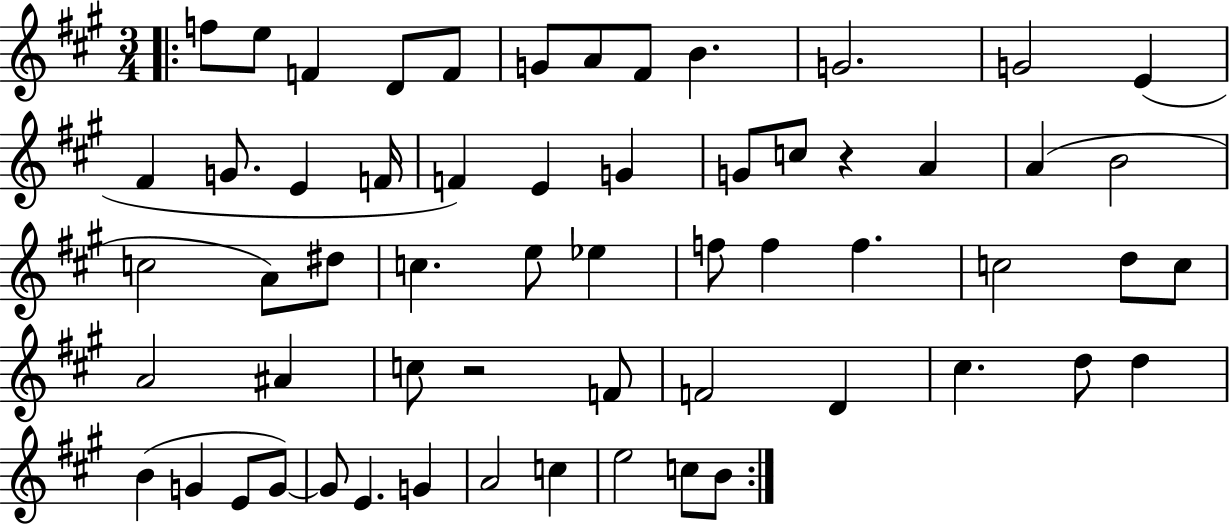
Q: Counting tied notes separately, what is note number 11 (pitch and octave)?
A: G4